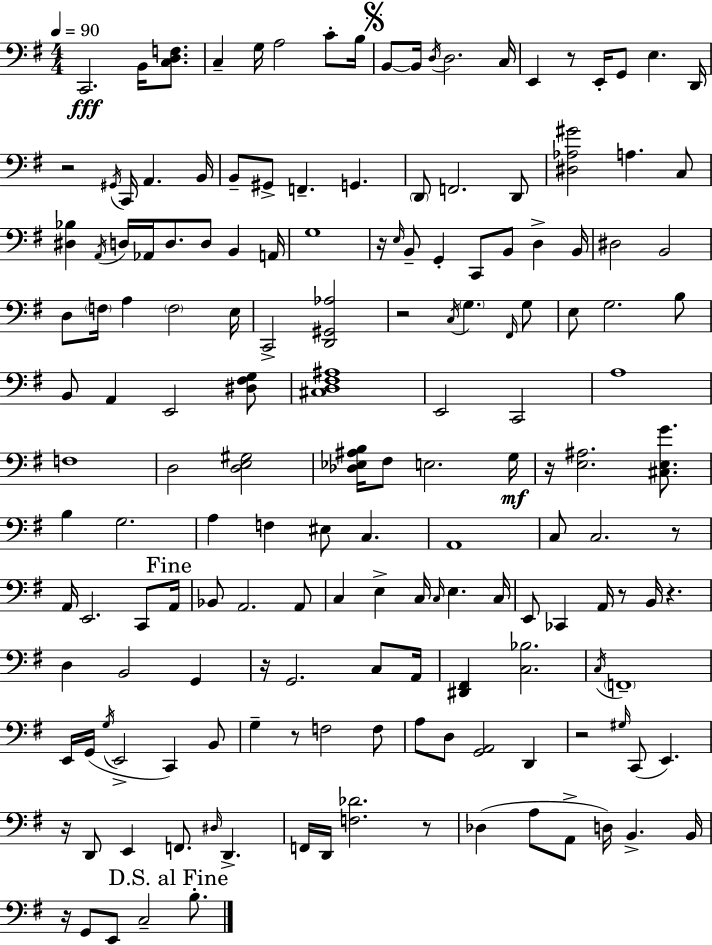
C2/h. B2/s [C3,D3,F3]/e. C3/q G3/s A3/h C4/e B3/s B2/e B2/s {D3/s} D3/h. C3/s E2/q R/e E2/s G2/e E3/q. D2/s R/h {G#2/s} C2/s A2/q. B2/s B2/e G#2/e F2/q. G2/q. D2/e F2/h. D2/e [D#3,Ab3,G#4]/h A3/q. C3/e [D#3,Bb3]/q {A2/s} D3/s Ab2/s D3/e. D3/e B2/q A2/s G3/w R/s {E3/s} B2/e G2/q C2/e B2/e D3/q B2/s D#3/h B2/h D3/e F3/s A3/q F3/h E3/s C2/h [D2,G#2,Ab3]/h R/h {C3/s} G3/q. {F#2/s} G3/e E3/e G3/h. B3/e B2/e A2/q E2/h [D#3,F#3,G3]/e [C#3,D3,F#3,A#3]/w E2/h C2/h A3/w F3/w D3/h [D3,E3,G#3]/h [Db3,Eb3,A#3,B3]/s F#3/e E3/h. G3/s R/s [E3,A#3]/h. [C#3,E3,G4]/e. B3/q G3/h. A3/q F3/q E#3/e C3/q. A2/w C3/e C3/h. R/e A2/s E2/h. C2/e A2/s Bb2/e A2/h. A2/e C3/q E3/q C3/s {C3/s} E3/q. C3/s E2/e Cb2/q A2/s R/e B2/s R/q. D3/q B2/h G2/q R/s G2/h. C3/e A2/s [D#2,F#2]/q [C3,Bb3]/h. {C3/s} F2/w E2/s G2/s {G3/s} E2/h C2/q B2/e G3/q R/e F3/h F3/e A3/e D3/e [G2,A2]/h D2/q R/h {G#3/s} C2/e E2/q. R/s D2/e E2/q F2/e. {D#3/s} D2/q. F2/s D2/s [F3,Db4]/h. R/e Db3/q A3/e A2/e D3/s B2/q. B2/s R/s G2/e E2/e C3/h B3/e.